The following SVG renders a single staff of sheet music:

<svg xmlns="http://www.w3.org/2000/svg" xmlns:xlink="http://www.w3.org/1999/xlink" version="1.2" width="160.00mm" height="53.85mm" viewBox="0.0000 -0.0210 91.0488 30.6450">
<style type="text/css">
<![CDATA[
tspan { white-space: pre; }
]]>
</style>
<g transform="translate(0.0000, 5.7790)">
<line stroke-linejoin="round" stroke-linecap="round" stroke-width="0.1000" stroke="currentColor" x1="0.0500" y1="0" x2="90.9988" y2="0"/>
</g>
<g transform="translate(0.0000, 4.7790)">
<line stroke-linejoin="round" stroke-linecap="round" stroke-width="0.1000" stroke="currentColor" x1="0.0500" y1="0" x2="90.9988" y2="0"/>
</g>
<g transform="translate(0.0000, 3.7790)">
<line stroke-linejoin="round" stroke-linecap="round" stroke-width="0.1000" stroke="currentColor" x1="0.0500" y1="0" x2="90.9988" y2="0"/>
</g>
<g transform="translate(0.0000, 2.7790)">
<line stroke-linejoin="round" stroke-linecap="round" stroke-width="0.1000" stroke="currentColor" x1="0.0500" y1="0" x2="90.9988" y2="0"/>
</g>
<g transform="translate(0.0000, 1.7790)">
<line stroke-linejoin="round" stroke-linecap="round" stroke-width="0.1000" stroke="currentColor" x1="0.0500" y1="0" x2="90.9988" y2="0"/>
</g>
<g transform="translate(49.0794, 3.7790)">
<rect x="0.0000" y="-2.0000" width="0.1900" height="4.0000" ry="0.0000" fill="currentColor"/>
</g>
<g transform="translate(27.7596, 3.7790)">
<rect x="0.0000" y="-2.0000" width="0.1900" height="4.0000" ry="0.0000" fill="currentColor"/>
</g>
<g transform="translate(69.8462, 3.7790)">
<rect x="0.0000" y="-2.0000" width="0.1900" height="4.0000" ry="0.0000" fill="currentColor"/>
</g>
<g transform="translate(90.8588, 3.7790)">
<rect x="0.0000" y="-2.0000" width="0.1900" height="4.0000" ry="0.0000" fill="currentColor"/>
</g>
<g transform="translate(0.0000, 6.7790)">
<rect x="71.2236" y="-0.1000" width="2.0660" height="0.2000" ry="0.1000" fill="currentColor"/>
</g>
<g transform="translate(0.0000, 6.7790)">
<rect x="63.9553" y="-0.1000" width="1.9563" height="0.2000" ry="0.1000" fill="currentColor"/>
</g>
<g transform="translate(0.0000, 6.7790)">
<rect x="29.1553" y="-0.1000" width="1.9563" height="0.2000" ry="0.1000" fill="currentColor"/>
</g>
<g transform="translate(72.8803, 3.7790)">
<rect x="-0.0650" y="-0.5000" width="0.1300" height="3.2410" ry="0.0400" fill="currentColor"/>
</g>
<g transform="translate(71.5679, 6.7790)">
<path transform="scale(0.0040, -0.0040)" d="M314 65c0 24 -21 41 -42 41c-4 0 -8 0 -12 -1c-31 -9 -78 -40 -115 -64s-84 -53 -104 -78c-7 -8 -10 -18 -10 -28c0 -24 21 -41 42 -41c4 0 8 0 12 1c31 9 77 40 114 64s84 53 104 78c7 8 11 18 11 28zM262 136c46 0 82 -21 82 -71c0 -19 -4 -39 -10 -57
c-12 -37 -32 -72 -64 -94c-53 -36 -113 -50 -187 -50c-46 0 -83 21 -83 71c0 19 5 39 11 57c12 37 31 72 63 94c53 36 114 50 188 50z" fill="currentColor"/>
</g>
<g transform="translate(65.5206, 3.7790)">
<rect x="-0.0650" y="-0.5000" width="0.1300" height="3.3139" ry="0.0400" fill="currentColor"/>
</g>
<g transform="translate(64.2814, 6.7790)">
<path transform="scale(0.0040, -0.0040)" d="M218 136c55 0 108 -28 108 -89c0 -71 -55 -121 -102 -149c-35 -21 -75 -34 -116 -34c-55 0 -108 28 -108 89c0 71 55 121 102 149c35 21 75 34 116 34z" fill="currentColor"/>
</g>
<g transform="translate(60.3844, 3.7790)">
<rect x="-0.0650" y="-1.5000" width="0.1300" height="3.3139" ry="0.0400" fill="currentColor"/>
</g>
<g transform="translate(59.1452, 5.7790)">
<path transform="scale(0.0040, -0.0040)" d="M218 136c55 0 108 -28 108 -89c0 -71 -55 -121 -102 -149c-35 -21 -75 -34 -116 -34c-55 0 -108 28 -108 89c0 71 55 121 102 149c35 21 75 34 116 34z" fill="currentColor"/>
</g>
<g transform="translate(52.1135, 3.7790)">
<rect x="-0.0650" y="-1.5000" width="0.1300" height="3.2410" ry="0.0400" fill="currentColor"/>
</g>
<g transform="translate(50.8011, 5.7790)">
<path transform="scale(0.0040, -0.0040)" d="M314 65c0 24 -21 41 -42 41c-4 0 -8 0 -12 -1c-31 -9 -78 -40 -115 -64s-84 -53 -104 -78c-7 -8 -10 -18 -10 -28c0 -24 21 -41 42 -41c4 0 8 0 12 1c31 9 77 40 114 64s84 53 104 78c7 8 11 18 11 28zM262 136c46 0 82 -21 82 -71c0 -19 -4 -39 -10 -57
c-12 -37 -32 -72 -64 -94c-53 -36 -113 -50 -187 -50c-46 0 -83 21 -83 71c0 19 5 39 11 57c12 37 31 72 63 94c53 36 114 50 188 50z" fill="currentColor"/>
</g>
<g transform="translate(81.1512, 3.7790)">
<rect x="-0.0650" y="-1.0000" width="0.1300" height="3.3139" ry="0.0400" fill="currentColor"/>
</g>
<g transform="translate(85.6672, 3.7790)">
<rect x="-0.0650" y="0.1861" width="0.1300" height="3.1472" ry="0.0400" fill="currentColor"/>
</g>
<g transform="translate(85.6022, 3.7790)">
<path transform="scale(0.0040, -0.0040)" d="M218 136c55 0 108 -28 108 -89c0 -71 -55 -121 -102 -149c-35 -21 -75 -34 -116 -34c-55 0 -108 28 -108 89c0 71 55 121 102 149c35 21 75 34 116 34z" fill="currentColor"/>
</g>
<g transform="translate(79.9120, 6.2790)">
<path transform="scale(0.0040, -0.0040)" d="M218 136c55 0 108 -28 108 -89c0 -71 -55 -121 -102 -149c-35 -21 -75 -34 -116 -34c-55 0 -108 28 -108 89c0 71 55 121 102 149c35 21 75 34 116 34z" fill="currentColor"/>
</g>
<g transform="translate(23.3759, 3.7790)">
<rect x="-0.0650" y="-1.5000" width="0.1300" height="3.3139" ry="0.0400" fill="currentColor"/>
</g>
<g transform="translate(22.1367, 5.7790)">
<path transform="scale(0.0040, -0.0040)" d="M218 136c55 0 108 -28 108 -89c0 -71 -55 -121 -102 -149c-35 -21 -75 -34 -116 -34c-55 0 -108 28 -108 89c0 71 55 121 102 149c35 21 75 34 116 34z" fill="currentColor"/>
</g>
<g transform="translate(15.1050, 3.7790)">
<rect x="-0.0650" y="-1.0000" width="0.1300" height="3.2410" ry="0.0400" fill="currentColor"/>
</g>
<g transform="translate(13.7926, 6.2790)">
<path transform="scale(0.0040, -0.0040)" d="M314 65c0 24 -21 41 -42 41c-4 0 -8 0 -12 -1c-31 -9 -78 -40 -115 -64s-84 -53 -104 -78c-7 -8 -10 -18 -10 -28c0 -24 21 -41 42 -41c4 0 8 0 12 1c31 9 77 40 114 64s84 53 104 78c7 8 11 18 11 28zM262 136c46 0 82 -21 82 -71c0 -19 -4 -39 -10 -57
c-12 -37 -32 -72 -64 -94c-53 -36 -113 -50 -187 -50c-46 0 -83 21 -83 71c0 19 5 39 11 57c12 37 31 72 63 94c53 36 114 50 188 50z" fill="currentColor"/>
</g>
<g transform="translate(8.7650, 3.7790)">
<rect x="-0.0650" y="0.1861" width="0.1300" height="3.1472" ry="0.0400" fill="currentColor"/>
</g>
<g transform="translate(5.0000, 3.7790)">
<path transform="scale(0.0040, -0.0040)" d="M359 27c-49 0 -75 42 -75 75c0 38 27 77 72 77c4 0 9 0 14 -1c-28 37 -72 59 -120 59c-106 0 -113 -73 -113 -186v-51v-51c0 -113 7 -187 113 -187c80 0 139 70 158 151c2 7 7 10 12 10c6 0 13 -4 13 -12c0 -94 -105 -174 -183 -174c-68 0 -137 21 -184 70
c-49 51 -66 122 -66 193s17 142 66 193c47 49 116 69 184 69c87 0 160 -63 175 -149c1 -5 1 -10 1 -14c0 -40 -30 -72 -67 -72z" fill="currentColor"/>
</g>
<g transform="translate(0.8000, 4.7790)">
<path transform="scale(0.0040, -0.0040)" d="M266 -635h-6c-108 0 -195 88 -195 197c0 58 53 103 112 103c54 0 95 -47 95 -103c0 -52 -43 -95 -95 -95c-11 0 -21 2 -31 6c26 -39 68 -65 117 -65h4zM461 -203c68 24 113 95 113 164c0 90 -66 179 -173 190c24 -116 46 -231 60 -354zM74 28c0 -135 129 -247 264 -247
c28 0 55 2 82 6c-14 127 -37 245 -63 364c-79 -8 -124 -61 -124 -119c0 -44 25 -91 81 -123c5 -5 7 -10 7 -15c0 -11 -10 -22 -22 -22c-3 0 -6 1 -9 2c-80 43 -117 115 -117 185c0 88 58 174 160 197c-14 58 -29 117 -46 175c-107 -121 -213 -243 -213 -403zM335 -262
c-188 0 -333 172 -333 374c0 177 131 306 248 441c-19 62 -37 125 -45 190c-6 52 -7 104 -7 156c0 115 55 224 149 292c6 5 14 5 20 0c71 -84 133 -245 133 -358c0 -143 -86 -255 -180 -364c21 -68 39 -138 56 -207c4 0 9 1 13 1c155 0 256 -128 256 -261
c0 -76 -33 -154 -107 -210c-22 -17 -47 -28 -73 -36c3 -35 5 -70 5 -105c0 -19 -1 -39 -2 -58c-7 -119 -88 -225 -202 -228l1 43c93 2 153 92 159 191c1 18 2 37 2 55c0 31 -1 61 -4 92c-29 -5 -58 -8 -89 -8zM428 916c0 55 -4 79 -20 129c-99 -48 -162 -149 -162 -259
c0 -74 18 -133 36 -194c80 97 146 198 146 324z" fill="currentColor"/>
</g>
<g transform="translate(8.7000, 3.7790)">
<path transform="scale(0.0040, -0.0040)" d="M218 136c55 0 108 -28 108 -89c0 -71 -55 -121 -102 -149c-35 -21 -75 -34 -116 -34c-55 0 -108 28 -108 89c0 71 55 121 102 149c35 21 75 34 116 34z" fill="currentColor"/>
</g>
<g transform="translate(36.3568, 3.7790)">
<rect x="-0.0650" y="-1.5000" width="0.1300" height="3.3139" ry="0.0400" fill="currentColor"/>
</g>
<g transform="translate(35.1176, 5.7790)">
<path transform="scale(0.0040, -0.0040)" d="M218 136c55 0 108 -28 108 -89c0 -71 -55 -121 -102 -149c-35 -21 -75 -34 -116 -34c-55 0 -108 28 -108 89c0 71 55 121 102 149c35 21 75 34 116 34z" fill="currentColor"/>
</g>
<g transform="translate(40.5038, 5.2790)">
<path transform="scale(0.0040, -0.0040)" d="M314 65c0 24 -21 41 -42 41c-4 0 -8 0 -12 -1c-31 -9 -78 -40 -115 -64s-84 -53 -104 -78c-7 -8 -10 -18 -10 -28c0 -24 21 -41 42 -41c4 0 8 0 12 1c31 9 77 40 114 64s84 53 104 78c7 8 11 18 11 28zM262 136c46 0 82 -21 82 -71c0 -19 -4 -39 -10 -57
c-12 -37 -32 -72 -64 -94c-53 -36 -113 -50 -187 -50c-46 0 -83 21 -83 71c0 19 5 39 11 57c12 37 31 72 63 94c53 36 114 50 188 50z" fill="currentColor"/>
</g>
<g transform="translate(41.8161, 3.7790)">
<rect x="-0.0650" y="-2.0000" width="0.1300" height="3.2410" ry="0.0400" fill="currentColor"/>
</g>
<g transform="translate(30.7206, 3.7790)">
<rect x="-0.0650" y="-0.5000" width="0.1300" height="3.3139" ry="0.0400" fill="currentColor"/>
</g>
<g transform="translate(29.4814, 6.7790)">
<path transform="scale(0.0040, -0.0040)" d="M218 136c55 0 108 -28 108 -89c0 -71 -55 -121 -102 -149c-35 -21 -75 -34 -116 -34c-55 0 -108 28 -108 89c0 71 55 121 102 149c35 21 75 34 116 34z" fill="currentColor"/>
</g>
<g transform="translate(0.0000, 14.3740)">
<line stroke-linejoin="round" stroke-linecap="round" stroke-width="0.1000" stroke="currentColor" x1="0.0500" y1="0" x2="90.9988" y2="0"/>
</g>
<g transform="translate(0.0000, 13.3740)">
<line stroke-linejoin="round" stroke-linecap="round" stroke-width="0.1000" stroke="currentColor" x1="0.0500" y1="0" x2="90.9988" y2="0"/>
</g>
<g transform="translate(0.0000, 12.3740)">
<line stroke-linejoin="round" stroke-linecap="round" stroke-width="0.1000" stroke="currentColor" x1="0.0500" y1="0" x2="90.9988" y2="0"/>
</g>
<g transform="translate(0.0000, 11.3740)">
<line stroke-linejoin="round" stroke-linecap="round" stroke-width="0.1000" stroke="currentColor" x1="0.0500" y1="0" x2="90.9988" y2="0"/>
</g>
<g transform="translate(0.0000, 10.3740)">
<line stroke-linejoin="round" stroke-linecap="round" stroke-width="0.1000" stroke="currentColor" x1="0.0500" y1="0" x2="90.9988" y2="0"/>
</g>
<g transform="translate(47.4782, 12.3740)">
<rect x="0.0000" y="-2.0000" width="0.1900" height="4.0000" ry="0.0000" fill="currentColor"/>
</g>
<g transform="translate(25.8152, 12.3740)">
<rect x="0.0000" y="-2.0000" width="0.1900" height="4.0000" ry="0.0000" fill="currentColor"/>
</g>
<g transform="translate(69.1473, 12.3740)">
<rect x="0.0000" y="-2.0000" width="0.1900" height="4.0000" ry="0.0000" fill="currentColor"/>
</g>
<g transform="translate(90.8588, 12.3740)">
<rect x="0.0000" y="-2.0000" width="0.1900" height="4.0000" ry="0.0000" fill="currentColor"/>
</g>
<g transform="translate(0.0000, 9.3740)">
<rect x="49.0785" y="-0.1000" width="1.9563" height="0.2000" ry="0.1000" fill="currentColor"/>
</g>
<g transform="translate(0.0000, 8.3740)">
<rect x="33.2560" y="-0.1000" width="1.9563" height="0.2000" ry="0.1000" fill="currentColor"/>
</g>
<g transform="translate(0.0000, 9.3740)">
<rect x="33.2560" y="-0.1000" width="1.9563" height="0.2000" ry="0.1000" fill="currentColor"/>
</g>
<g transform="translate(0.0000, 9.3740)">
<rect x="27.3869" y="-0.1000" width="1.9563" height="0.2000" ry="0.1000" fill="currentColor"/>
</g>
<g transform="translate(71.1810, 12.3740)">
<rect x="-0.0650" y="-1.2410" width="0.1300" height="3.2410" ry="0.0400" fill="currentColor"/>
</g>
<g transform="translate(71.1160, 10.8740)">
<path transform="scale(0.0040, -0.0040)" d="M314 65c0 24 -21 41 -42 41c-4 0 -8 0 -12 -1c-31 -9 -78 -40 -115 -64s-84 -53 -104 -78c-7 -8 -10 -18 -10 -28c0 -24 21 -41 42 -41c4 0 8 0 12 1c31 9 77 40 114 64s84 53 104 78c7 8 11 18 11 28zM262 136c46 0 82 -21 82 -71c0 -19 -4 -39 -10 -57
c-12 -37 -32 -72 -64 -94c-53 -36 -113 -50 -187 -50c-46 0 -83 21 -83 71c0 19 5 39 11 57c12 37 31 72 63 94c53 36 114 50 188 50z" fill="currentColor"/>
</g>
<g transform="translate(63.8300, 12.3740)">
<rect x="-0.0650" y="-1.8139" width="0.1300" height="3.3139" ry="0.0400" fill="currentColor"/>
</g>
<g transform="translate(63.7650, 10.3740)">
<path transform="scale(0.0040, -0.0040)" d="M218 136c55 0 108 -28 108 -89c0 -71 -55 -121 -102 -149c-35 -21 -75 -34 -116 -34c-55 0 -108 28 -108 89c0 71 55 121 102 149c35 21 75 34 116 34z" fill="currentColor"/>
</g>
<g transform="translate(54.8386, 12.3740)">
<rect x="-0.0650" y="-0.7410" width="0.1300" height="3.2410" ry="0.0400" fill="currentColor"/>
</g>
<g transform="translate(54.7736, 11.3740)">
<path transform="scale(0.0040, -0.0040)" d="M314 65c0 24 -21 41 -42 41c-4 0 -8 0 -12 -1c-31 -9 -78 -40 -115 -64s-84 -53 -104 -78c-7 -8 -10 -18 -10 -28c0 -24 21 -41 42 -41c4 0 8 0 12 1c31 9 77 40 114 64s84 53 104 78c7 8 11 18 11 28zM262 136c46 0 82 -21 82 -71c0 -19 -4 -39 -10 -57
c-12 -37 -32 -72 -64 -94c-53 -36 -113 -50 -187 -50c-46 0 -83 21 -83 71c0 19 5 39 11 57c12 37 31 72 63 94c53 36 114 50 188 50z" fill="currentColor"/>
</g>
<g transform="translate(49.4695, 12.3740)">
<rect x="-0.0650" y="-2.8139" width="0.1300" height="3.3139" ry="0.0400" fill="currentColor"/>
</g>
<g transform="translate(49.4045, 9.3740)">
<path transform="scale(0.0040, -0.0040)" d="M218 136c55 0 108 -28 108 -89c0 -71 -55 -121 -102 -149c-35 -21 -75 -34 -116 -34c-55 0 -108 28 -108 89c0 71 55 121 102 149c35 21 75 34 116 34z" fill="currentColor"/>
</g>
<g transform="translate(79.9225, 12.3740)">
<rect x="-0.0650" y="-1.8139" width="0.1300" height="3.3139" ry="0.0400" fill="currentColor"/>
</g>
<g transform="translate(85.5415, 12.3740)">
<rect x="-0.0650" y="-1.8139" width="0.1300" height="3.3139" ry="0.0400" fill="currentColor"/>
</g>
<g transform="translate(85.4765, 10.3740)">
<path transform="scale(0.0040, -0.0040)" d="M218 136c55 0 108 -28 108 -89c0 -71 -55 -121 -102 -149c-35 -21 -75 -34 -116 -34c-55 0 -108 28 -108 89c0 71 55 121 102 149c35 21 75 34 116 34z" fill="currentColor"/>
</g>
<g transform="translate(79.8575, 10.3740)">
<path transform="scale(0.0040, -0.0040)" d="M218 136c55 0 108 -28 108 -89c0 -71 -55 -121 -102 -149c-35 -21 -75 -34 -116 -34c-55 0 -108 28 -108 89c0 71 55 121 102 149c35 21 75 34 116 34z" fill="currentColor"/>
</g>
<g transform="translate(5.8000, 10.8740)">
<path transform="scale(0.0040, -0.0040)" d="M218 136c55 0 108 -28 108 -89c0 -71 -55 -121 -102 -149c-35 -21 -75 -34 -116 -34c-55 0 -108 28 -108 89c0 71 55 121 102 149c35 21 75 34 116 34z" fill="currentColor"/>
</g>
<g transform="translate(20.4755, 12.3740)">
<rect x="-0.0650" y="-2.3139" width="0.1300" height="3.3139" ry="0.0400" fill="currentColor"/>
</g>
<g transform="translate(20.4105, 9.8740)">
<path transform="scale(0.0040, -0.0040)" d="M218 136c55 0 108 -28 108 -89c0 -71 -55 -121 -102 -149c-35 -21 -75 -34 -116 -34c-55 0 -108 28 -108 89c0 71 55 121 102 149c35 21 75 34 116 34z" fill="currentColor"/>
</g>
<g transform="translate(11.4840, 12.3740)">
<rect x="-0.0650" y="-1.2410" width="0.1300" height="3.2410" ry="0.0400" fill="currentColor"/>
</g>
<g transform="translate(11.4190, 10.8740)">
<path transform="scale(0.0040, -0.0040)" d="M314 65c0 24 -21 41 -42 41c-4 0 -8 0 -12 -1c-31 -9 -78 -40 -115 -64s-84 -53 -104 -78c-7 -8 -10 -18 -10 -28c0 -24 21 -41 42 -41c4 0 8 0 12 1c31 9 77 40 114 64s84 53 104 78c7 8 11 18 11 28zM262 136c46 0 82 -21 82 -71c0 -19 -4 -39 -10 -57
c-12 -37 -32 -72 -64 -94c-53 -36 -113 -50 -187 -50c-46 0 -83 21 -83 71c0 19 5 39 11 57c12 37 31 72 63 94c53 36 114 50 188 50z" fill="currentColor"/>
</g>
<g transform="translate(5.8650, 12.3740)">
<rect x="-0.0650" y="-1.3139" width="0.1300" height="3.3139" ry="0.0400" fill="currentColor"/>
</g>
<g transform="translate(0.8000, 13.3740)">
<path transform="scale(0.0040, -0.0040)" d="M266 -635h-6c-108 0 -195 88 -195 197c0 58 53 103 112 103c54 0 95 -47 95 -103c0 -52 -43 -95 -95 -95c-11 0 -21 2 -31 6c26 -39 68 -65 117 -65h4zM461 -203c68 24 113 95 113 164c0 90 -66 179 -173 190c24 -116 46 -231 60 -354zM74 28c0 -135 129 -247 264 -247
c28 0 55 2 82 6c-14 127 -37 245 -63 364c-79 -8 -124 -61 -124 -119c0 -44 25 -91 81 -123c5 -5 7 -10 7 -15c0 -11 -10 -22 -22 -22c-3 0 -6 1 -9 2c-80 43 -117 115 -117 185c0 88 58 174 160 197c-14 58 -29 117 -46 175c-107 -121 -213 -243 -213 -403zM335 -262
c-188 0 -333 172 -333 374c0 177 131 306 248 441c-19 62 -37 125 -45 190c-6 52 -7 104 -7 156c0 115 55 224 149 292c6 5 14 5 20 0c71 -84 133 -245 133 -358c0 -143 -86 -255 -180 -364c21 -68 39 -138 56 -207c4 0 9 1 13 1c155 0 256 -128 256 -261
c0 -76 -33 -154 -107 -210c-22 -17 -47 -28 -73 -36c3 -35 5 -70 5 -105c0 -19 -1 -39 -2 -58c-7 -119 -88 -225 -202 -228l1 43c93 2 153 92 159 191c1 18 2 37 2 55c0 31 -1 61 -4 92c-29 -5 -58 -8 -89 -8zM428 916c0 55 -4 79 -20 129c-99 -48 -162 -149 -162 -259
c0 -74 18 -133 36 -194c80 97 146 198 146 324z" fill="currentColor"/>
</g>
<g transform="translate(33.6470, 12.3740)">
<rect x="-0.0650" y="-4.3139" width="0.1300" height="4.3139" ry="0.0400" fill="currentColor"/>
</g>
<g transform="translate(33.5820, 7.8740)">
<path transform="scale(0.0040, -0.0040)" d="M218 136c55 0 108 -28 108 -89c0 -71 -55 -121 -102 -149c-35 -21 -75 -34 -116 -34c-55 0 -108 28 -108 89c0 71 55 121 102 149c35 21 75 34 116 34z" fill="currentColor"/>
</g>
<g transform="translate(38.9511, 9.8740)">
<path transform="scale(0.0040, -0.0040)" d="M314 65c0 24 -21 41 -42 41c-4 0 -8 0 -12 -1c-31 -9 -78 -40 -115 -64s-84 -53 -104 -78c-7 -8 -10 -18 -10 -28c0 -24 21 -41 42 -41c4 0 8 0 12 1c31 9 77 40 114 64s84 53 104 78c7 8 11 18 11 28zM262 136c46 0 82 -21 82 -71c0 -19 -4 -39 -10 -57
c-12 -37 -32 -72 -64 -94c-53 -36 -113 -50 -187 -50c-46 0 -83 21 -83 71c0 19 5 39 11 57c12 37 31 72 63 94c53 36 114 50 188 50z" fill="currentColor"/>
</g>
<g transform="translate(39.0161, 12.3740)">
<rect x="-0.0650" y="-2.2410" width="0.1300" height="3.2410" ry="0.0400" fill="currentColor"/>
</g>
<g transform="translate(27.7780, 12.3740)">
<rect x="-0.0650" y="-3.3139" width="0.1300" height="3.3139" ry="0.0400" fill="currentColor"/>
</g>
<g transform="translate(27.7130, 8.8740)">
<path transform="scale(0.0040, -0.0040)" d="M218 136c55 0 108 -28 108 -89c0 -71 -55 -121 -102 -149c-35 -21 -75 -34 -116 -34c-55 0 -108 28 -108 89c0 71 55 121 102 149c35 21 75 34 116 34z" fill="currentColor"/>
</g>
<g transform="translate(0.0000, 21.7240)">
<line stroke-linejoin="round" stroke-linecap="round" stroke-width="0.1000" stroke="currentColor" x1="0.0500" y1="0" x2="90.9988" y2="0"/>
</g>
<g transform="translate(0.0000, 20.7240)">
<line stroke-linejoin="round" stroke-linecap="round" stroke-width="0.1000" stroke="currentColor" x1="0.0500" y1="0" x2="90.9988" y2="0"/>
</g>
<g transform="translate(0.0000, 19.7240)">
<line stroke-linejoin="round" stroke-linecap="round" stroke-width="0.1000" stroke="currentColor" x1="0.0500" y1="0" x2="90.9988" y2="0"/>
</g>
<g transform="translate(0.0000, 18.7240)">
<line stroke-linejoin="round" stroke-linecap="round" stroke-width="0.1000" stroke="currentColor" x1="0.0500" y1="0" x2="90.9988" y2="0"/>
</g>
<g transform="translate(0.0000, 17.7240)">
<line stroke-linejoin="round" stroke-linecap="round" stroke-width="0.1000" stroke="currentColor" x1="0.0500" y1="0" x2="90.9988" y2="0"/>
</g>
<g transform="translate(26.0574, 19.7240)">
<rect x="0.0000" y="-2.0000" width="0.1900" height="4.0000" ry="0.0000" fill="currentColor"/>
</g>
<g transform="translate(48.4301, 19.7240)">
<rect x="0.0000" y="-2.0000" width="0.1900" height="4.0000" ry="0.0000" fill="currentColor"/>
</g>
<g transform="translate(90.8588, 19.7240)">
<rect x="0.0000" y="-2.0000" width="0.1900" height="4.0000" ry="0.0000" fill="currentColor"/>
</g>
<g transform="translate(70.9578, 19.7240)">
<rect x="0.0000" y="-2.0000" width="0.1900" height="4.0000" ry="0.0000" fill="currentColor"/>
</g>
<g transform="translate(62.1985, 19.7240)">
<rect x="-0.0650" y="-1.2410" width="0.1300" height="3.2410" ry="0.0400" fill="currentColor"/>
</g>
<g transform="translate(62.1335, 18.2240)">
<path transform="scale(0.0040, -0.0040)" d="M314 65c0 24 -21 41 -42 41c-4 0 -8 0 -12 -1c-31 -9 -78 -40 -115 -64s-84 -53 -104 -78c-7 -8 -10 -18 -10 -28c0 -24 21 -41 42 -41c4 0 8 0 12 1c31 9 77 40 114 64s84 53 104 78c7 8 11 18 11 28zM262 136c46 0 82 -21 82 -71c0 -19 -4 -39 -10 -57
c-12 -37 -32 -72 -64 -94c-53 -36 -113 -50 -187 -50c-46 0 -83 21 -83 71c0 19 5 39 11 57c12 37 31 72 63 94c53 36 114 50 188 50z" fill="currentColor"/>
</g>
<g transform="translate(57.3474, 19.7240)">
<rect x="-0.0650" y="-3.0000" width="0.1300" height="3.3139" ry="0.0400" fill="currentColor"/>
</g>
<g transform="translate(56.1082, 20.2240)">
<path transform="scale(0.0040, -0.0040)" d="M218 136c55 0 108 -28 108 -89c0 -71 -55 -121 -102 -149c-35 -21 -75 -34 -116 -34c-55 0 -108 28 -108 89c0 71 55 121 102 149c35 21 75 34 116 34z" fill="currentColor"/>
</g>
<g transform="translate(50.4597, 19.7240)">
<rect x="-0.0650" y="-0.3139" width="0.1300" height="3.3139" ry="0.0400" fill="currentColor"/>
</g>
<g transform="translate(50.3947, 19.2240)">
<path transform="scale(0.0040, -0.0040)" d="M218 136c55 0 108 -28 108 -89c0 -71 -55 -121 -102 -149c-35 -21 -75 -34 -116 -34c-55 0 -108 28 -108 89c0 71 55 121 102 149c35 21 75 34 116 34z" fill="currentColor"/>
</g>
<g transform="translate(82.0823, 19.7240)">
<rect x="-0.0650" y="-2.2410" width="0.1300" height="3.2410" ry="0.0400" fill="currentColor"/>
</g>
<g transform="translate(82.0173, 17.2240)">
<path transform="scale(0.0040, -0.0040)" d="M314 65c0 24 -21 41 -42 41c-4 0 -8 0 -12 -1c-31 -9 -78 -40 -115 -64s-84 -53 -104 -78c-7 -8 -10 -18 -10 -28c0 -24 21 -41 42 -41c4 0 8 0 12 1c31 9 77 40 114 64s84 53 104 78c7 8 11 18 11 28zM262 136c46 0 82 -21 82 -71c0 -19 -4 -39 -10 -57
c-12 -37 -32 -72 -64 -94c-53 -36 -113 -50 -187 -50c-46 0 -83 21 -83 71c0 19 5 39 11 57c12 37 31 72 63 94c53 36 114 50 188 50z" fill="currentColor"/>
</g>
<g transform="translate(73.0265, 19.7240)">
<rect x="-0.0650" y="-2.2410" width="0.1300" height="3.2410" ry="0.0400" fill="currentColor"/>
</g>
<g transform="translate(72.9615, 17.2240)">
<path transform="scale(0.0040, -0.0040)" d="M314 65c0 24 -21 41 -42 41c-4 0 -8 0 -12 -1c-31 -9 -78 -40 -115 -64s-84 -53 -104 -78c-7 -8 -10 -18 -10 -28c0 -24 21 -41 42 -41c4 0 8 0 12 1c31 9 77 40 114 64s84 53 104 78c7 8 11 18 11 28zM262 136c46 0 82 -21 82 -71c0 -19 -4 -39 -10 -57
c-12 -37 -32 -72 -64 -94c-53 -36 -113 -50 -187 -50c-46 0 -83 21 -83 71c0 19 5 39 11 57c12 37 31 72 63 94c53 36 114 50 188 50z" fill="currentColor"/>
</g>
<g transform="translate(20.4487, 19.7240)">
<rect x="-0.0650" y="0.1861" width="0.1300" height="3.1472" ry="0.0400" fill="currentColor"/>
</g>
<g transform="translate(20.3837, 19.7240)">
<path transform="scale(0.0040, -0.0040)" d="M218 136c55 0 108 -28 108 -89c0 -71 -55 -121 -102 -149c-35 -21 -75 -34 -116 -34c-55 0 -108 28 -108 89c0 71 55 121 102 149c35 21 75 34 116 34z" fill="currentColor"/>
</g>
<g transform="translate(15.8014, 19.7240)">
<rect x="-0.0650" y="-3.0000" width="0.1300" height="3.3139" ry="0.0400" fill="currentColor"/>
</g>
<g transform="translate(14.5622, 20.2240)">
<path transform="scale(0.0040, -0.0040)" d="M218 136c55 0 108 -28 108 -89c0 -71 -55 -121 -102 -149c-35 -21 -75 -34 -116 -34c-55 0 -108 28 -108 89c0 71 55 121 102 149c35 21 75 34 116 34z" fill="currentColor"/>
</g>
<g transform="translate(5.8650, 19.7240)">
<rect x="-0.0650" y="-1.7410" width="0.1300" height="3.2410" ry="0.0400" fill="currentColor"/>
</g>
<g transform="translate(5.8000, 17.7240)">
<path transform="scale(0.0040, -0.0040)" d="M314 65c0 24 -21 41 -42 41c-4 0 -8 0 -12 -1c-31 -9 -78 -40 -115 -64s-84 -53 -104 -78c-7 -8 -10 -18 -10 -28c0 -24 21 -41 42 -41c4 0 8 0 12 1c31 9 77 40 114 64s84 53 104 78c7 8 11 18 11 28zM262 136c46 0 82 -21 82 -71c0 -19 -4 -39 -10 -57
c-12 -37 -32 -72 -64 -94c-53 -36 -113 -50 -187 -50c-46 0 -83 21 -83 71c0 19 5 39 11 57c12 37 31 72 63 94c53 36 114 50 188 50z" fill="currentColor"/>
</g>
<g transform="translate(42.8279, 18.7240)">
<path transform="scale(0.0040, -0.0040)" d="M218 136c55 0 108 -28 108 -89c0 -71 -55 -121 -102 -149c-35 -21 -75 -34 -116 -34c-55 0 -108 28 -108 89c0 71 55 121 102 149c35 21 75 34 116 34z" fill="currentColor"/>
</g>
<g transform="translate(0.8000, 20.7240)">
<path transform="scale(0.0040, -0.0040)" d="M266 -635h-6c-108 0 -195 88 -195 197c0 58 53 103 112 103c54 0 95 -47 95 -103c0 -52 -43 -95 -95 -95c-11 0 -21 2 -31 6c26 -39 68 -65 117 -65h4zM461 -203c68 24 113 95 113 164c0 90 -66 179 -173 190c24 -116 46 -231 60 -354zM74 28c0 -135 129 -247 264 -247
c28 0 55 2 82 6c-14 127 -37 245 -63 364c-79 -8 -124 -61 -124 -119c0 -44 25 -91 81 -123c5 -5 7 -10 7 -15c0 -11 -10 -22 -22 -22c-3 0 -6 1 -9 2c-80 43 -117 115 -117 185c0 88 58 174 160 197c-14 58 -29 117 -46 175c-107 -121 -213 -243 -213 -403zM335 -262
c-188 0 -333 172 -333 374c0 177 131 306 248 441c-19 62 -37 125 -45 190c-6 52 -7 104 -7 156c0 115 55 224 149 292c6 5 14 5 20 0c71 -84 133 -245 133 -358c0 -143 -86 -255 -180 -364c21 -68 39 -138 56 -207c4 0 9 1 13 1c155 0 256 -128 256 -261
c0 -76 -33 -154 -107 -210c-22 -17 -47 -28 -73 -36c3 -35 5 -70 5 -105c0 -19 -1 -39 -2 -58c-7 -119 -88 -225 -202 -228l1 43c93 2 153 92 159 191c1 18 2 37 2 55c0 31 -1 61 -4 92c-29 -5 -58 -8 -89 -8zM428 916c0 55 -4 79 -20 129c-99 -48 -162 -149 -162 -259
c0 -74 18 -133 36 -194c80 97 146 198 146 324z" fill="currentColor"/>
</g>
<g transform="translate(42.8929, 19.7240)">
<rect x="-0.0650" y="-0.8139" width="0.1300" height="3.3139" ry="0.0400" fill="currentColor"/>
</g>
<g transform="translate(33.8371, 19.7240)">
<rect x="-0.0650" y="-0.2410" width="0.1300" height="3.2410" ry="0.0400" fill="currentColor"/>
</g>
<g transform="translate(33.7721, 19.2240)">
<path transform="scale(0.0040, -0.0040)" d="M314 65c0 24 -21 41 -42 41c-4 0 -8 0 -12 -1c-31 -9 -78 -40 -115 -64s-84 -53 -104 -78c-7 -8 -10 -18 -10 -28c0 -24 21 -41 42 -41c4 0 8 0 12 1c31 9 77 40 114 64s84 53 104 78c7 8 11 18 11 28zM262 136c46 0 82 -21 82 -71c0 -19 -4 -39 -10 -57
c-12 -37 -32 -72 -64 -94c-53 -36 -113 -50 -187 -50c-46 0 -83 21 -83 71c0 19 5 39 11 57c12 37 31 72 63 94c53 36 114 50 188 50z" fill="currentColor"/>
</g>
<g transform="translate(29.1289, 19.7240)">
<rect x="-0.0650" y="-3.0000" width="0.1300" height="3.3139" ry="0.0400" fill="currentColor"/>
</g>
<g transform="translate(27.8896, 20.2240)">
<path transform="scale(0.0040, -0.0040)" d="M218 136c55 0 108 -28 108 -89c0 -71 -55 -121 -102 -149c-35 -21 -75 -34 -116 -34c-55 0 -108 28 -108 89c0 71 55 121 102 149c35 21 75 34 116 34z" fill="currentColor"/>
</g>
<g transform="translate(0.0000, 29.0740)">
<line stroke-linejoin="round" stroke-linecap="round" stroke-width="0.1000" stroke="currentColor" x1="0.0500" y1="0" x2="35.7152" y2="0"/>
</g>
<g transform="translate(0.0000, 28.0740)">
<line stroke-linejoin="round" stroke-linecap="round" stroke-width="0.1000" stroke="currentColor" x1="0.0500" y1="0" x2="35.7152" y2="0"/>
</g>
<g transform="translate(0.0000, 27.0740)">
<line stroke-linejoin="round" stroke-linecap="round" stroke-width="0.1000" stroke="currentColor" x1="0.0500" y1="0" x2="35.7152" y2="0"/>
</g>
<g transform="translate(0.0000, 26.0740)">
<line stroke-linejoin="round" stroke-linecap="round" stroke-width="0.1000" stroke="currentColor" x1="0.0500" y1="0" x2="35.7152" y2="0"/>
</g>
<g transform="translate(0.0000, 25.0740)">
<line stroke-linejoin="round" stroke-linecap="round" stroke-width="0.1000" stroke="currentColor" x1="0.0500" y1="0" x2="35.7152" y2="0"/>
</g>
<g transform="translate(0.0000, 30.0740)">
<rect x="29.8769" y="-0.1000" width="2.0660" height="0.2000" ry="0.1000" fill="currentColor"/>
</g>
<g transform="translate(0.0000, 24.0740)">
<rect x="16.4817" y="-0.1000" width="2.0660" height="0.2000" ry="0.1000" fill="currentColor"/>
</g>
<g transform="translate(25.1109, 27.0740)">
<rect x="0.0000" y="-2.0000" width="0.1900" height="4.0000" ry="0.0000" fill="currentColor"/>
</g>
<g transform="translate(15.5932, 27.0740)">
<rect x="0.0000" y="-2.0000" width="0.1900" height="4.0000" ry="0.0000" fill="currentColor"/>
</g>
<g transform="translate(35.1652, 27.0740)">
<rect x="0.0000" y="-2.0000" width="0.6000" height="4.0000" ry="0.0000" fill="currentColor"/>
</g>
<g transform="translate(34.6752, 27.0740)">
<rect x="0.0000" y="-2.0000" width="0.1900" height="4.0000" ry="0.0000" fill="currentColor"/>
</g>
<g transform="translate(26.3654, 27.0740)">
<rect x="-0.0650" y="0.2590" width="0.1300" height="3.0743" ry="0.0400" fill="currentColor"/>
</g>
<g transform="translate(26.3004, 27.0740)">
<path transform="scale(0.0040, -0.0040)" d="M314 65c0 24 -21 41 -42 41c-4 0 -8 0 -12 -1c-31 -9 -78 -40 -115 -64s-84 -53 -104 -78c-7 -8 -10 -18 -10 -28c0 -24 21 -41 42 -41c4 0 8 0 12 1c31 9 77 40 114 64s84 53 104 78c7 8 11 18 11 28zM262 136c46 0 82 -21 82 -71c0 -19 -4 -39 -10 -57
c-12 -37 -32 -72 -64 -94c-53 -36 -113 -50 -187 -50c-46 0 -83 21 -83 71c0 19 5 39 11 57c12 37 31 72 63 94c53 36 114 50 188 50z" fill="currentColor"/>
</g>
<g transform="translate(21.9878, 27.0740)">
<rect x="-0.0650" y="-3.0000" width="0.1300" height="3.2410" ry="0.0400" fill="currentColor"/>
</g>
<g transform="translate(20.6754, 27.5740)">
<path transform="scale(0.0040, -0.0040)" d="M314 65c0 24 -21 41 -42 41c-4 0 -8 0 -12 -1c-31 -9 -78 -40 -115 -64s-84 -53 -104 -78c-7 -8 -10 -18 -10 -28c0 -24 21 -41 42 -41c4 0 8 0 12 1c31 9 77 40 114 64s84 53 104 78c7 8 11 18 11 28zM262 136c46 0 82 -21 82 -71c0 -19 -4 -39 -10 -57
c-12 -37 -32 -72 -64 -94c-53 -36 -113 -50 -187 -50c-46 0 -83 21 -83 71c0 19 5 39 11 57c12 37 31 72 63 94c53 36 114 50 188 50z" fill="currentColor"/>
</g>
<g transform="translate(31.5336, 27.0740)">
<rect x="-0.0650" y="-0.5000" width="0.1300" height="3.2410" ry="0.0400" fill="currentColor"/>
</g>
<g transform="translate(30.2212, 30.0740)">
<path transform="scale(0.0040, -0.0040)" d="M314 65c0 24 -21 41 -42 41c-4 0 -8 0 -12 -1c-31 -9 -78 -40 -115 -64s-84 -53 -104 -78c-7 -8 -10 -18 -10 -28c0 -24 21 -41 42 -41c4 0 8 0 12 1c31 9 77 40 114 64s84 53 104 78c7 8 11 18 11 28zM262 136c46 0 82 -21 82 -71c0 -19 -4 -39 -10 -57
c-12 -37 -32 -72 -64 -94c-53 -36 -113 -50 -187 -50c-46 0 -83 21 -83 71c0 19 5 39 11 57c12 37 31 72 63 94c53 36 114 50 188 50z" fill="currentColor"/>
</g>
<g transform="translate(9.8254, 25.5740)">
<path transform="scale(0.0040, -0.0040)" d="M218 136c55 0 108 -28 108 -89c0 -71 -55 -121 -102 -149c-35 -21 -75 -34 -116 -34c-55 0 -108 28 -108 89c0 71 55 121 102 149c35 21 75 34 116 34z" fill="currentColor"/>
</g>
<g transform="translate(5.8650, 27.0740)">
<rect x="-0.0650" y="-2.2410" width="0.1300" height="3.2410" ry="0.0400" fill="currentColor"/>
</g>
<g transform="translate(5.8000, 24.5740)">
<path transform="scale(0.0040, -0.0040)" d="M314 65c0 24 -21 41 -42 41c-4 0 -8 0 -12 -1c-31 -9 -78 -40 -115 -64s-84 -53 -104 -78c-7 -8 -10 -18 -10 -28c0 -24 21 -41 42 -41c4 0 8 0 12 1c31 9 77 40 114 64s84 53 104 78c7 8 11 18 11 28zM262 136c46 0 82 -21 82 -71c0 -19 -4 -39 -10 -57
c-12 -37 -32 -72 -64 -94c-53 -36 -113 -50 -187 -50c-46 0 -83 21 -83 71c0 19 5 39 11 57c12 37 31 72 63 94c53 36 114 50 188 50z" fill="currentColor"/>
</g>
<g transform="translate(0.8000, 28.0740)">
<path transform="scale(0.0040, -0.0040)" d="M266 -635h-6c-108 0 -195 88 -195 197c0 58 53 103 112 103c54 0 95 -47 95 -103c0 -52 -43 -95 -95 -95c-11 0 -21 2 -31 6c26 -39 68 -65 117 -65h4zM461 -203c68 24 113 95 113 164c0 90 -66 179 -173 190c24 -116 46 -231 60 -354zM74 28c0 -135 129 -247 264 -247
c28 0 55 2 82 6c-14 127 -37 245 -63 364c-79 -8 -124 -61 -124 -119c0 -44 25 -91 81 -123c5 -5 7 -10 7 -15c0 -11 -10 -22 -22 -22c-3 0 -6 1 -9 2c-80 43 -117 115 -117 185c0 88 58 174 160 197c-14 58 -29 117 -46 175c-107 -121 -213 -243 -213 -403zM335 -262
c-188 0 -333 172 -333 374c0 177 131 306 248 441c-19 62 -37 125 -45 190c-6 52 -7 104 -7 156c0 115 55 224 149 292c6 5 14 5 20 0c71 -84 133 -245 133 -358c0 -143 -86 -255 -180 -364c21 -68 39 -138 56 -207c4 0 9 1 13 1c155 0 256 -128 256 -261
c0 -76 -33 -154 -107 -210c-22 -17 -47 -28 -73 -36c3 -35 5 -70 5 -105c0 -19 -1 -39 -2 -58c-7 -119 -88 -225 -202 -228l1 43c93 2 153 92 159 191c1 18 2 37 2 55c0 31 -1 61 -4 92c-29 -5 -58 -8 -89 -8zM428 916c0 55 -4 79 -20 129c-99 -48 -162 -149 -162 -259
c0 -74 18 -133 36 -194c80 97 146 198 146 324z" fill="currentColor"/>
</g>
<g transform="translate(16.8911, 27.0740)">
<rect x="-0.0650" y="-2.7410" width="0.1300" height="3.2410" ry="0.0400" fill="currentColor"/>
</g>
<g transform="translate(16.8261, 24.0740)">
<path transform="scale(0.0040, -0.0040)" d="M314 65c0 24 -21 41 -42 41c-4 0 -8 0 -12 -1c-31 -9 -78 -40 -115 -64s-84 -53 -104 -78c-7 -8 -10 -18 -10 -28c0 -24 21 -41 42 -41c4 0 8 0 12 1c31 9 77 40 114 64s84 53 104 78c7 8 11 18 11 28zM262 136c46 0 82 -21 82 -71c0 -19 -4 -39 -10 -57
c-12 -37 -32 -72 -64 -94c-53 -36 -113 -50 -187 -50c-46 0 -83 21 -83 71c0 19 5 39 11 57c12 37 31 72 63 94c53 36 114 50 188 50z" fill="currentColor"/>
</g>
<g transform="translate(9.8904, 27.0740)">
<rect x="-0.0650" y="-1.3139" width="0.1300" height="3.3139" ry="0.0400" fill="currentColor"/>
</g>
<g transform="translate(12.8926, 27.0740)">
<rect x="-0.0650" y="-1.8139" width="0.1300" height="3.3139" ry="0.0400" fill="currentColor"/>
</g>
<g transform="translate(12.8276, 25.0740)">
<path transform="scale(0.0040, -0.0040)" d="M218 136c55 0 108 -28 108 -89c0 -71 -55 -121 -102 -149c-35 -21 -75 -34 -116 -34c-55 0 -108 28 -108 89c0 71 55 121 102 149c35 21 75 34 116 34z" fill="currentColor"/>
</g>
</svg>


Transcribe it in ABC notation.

X:1
T:
M:C
L:1/8
K:C
B2 D4 E2 | C2 E2 F4 | E4 E2 C2 | C4 D2 B2 |
e2 e4 g2 | b2 d'2 g4 | a2 d4 f2 | e4 f2 f2 |
f4 A2 B2 | A2 c4 d2 | c2 A2 e4 | g4 g4 |
g4 e2 f2 | a4 A4 | B4 C4 |]